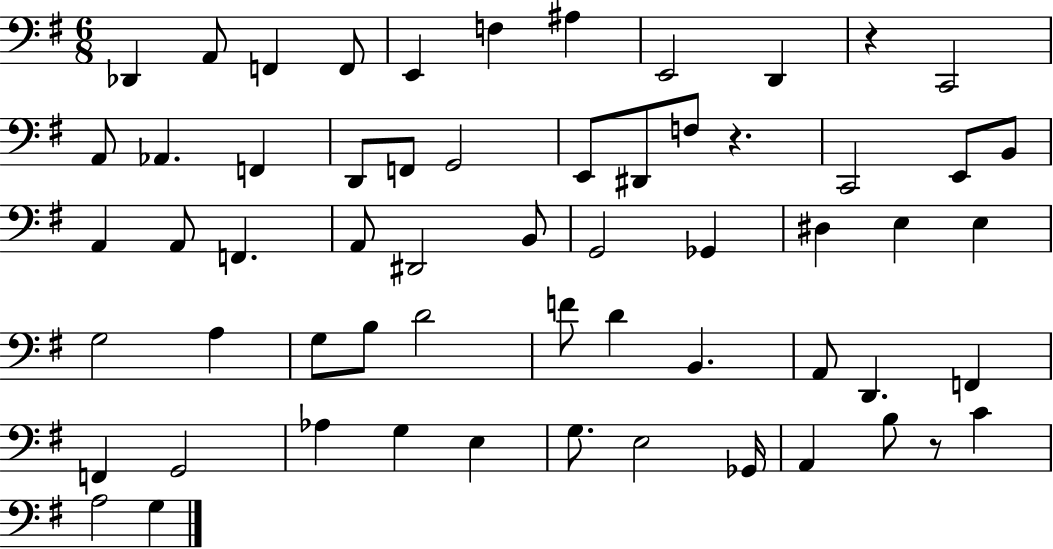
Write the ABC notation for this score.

X:1
T:
M:6/8
L:1/8
K:G clef=bass
_D,,2 A,, =F,,2 =F,, | E,,2 =F,2 ^A,2 | E,,4 D,,2 | z2 C,,4 |
A,, _A,,3 =F,,2 | D,, =F,, G,,4 | E,, ^D,, =F, z3 | C,,4 E,, B,, |
A,,2 A,, =F,,3 | A,, ^D,,4 B,, | G,,4 _G,,2 | ^D,2 E,2 E,2 |
G,4 A,2 | G, B, D4 | =F D2 B,,3 | A,, D,,3 =F,,2 |
=F,,2 G,,4 | _A,2 G,2 E,2 | G,3/2 E,4 _G,,/2 | A,,2 B, z C2 |
A,4 G,2 |]